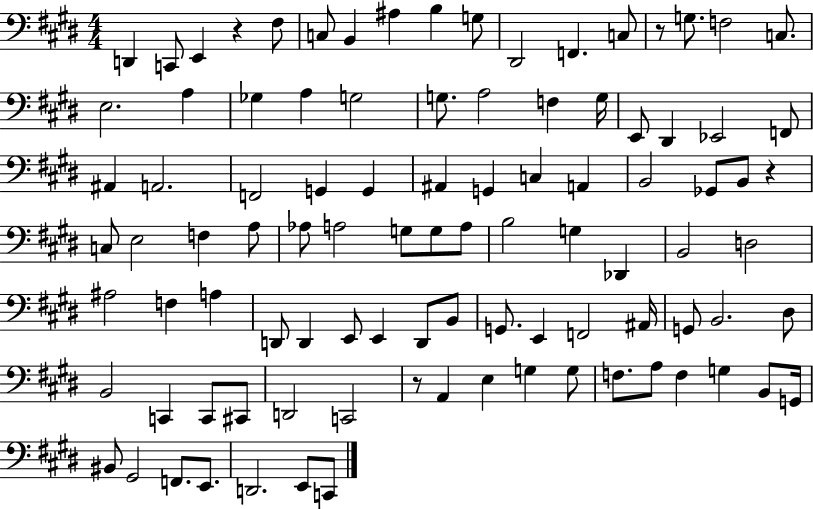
D2/q C2/e E2/q R/q F#3/e C3/e B2/q A#3/q B3/q G3/e D#2/h F2/q. C3/e R/e G3/e. F3/h C3/e. E3/h. A3/q Gb3/q A3/q G3/h G3/e. A3/h F3/q G3/s E2/e D#2/q Eb2/h F2/e A#2/q A2/h. F2/h G2/q G2/q A#2/q G2/q C3/q A2/q B2/h Gb2/e B2/e R/q C3/e E3/h F3/q A3/e Ab3/e A3/h G3/e G3/e A3/e B3/h G3/q Db2/q B2/h D3/h A#3/h F3/q A3/q D2/e D2/q E2/e E2/q D2/e B2/e G2/e. E2/q F2/h A#2/s G2/e B2/h. D#3/e B2/h C2/q C2/e C#2/e D2/h C2/h R/e A2/q E3/q G3/q G3/e F3/e. A3/e F3/q G3/q B2/e G2/s B#2/e G#2/h F2/e. E2/e. D2/h. E2/e C2/e